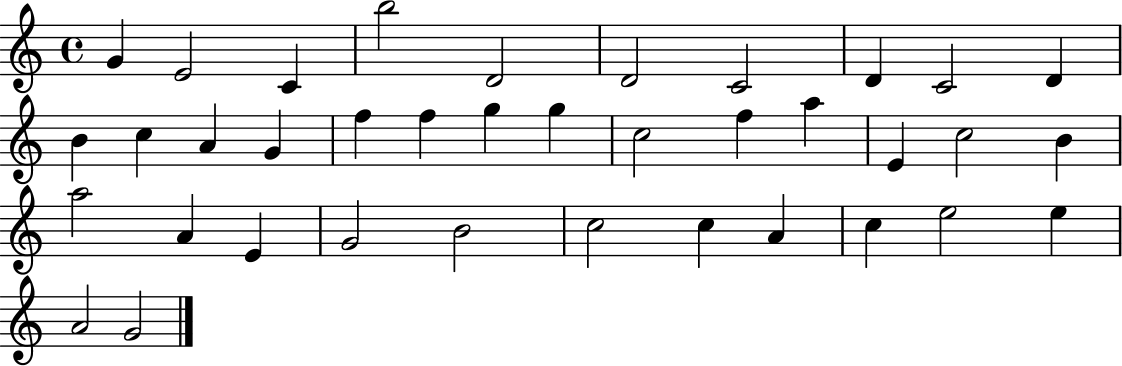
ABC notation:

X:1
T:
M:C
L:1/8
K:C
G2 E4 C2 | b4 D4 | D4 C4 | D2 C4 D2 |
B2 c2 A2 G2 | f2 f2 g2 g2 | c4 f2 a2 | E2 c4 B2 |
a4 A2 E2 | G4 B4 | c4 c2 A2 | c2 e4 e2 |
A4 G4 |]